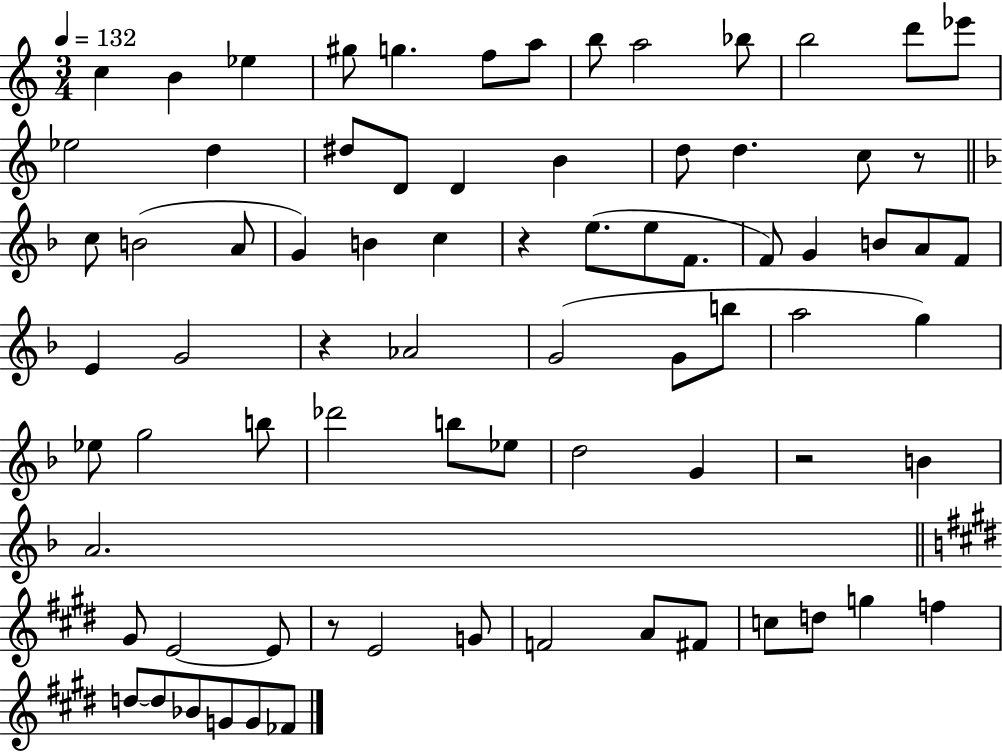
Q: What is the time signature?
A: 3/4